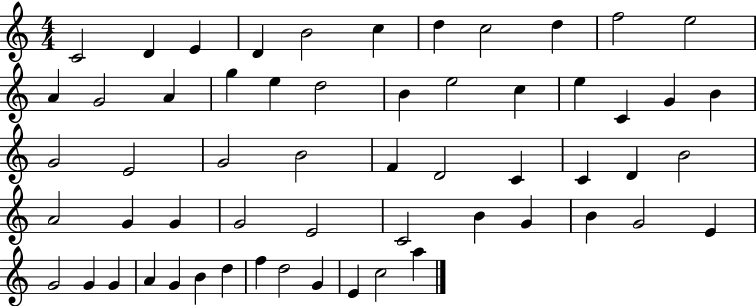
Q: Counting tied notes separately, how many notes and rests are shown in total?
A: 58